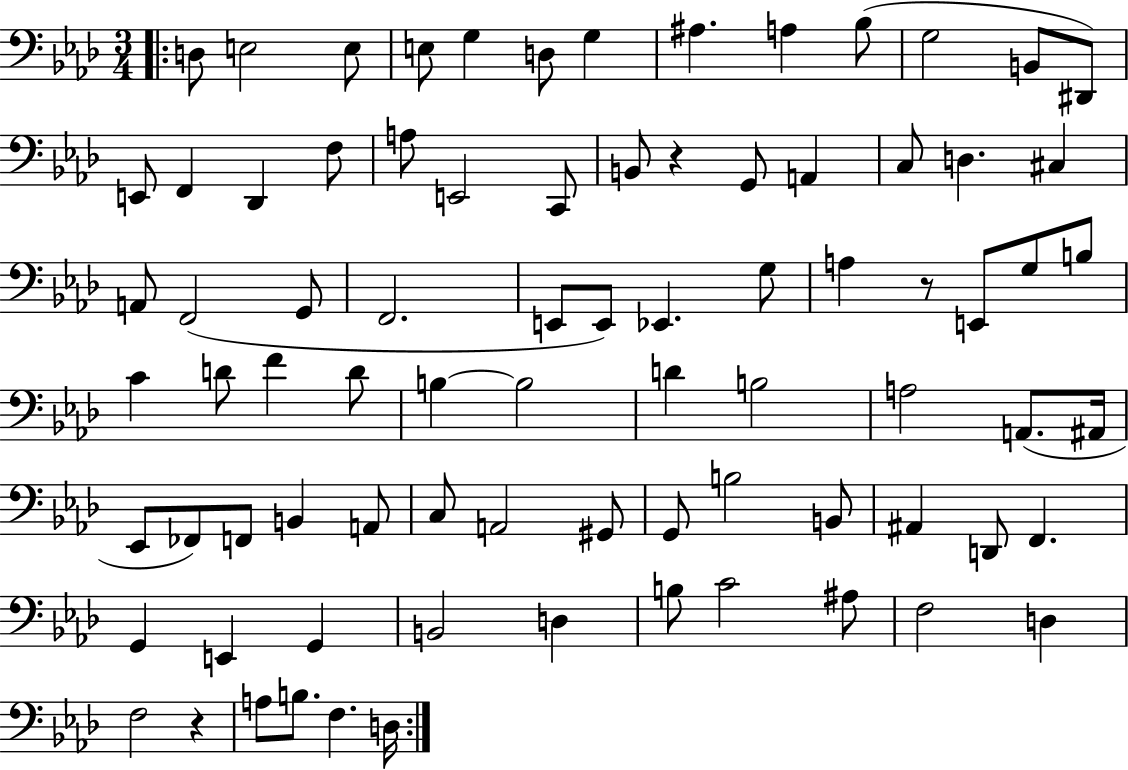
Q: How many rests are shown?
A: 3